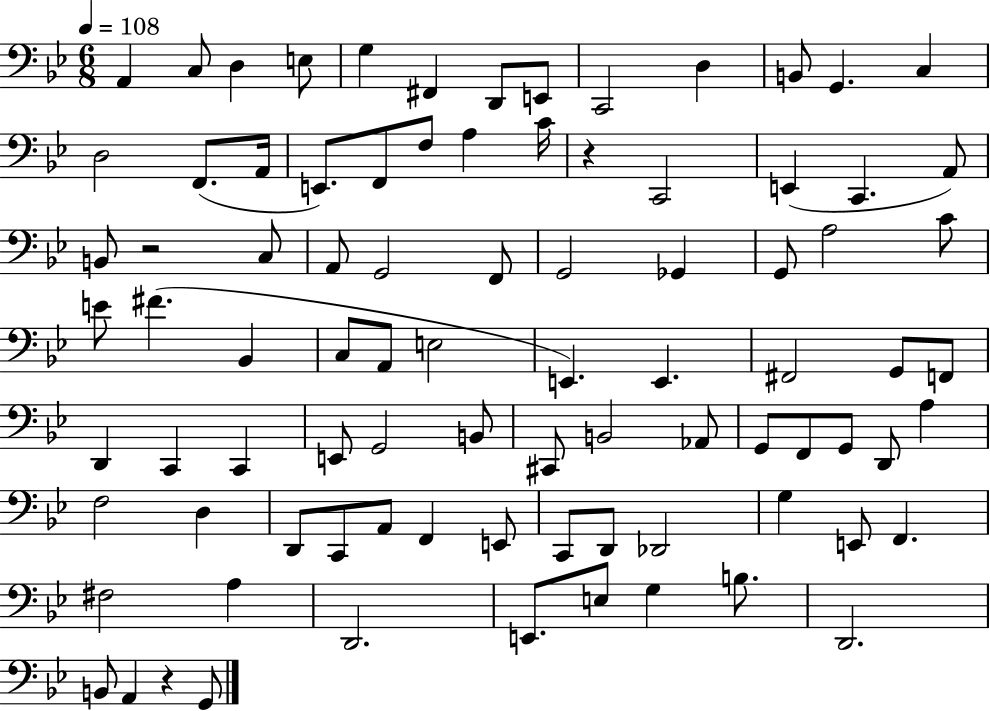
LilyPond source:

{
  \clef bass
  \numericTimeSignature
  \time 6/8
  \key bes \major
  \tempo 4 = 108
  a,4 c8 d4 e8 | g4 fis,4 d,8 e,8 | c,2 d4 | b,8 g,4. c4 | \break d2 f,8.( a,16 | e,8.) f,8 f8 a4 c'16 | r4 c,2 | e,4( c,4. a,8) | \break b,8 r2 c8 | a,8 g,2 f,8 | g,2 ges,4 | g,8 a2 c'8 | \break e'8 fis'4.( bes,4 | c8 a,8 e2 | e,4.) e,4. | fis,2 g,8 f,8 | \break d,4 c,4 c,4 | e,8 g,2 b,8 | cis,8 b,2 aes,8 | g,8 f,8 g,8 d,8 a4 | \break f2 d4 | d,8 c,8 a,8 f,4 e,8 | c,8 d,8 des,2 | g4 e,8 f,4. | \break fis2 a4 | d,2. | e,8. e8 g4 b8. | d,2. | \break b,8 a,4 r4 g,8 | \bar "|."
}